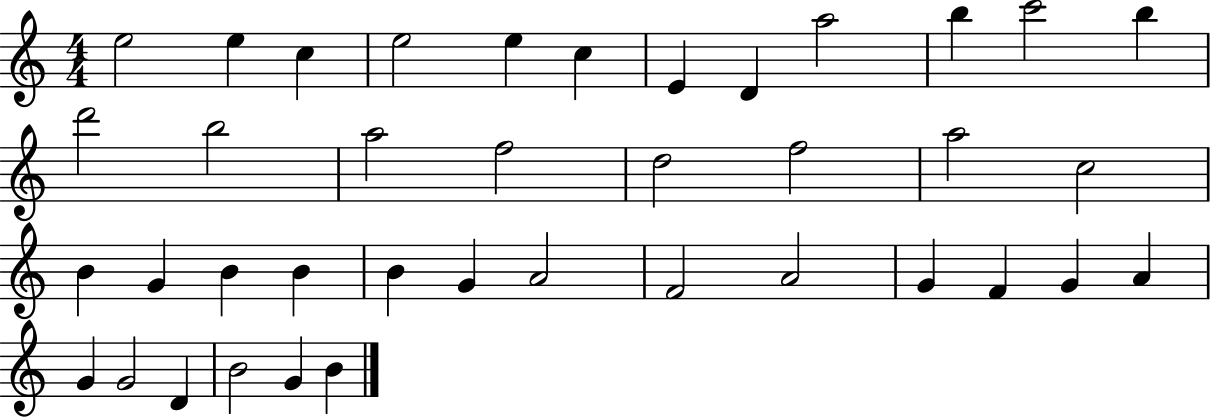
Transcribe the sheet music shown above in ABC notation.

X:1
T:
M:4/4
L:1/8
K:C
e4 e2 c2 | e4 e2 c2 | E2 D2 a4 | b2 c'4 b2 |
d'4 b4 | a4 f4 | d4 f4 | a4 c4 |
B2 G2 B2 B2 | B2 G2 A4 | F4 A4 | G2 F2 G2 A2 |
G2 G4 D2 | B4 G2 B2 |]